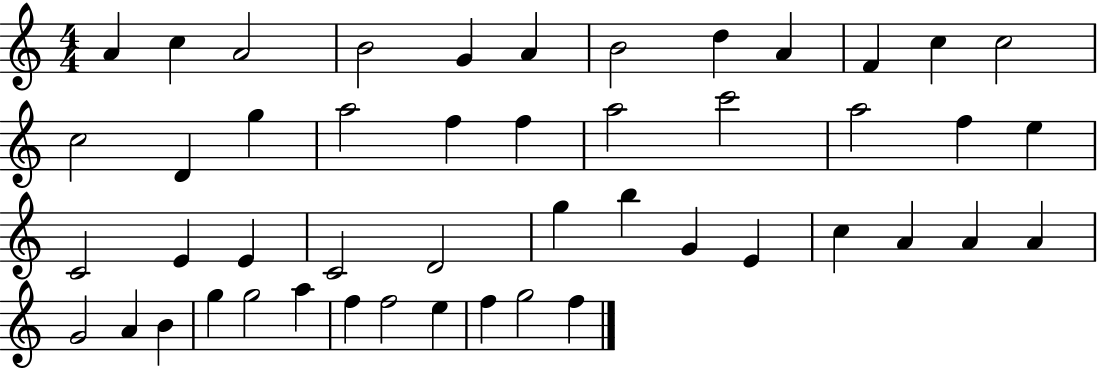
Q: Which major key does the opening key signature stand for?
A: C major